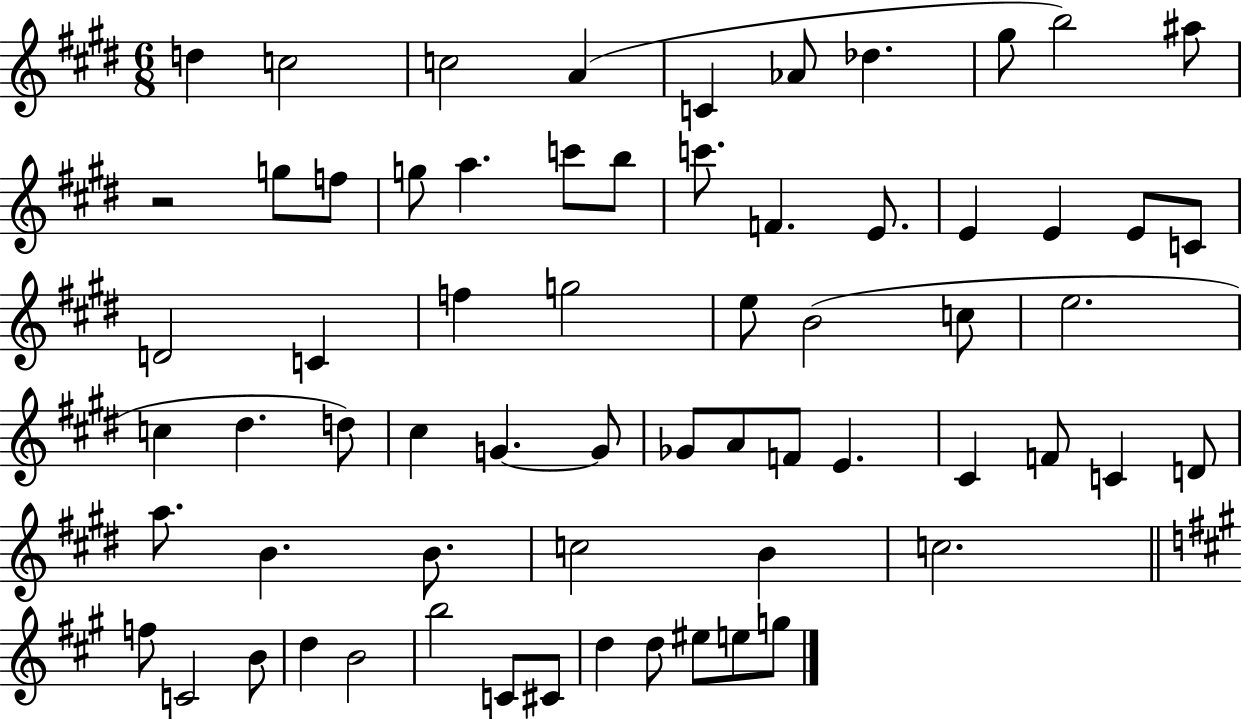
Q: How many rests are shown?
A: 1